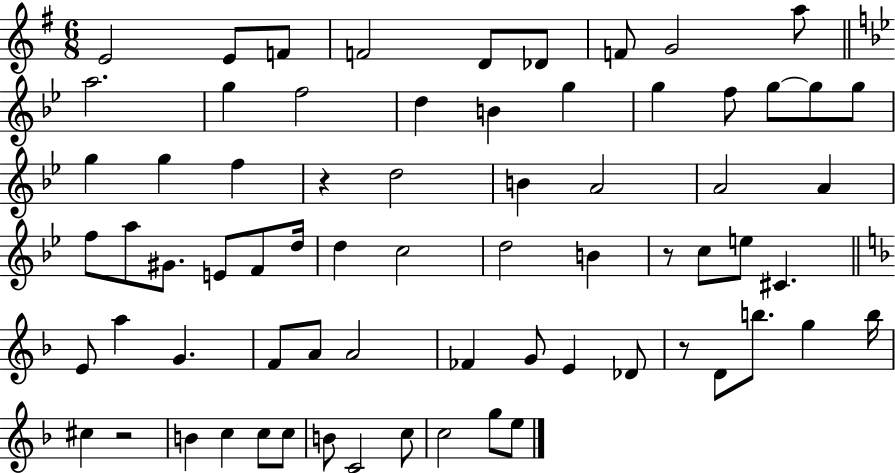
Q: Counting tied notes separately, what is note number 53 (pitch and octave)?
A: B5